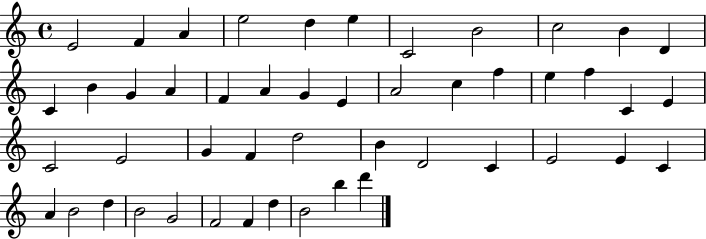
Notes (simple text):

E4/h F4/q A4/q E5/h D5/q E5/q C4/h B4/h C5/h B4/q D4/q C4/q B4/q G4/q A4/q F4/q A4/q G4/q E4/q A4/h C5/q F5/q E5/q F5/q C4/q E4/q C4/h E4/h G4/q F4/q D5/h B4/q D4/h C4/q E4/h E4/q C4/q A4/q B4/h D5/q B4/h G4/h F4/h F4/q D5/q B4/h B5/q D6/q